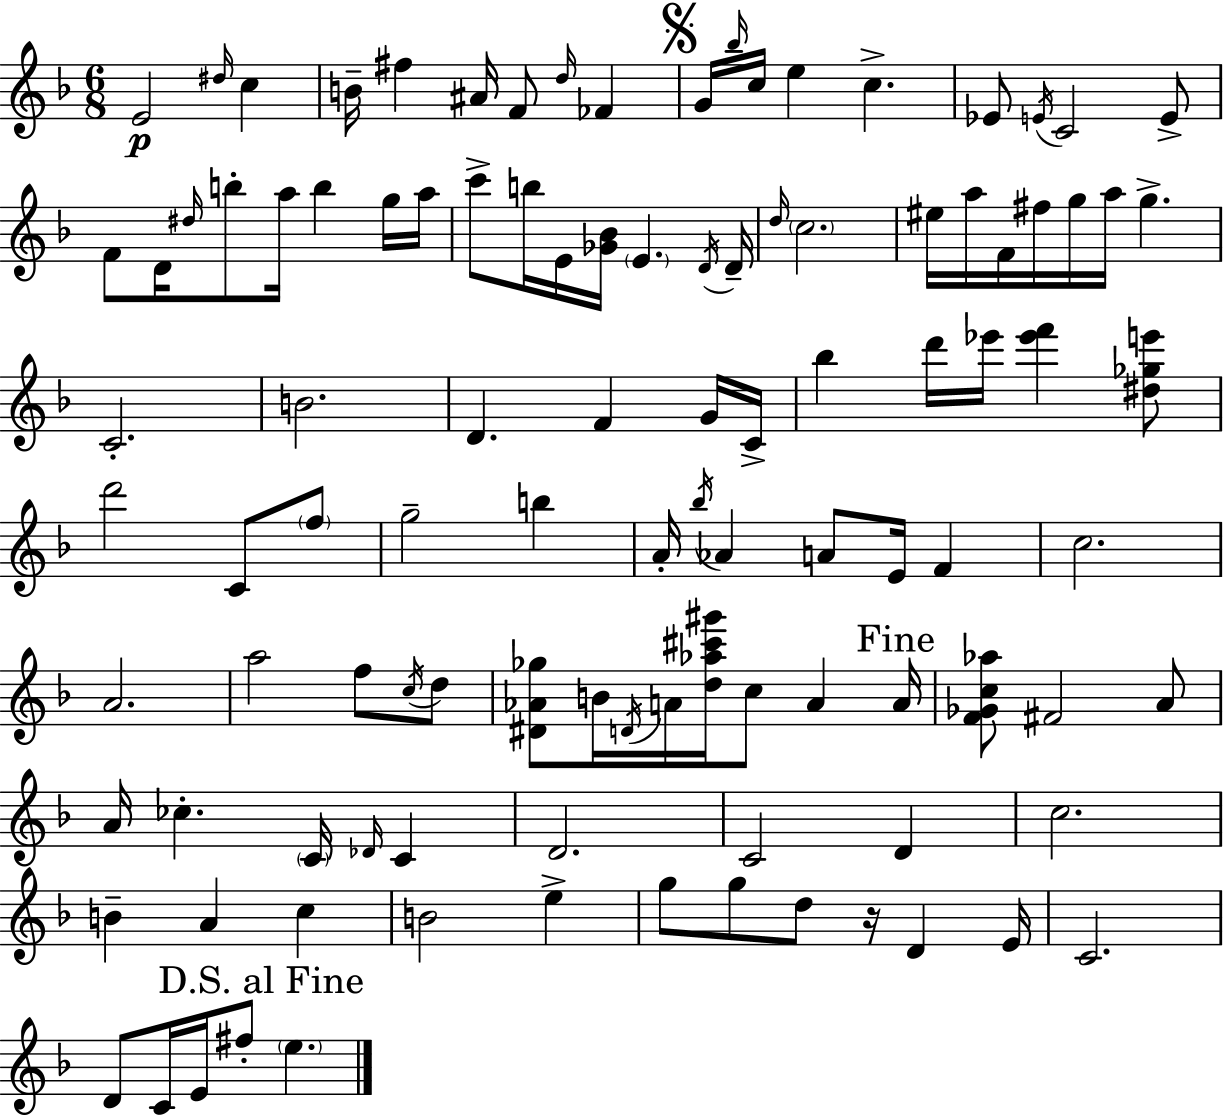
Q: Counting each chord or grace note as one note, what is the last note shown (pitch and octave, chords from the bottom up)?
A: E5